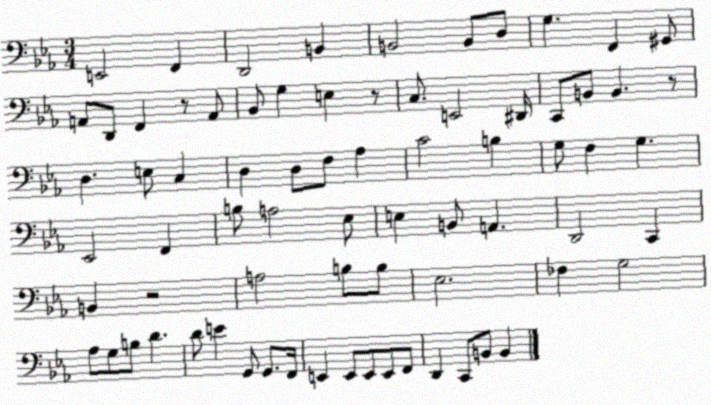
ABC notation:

X:1
T:
M:3/4
L:1/8
K:Eb clef=bass
=E,,4 F,,2 | D,,4 =B,,2 | =B,,4 =B,, D, | G,3 F,,2 ^G,, |
=A,, D,, F,,2 z =A,, | B,, G,2 =E,2 z | C,3/2 =E,,4 ^D,,/2 | C,, =B,, =B,,3 z |
D,3 =E, C,2 | D,2 D, F, A,2 | C4 =B,2 | G, F,2 G,3 |
E,,4 F,,2 | =B, =A,4 E, | =E,2 =B,, =A,,3 | D,,4 C,,2 |
=B,,2 z4 | =A,4 =B, =B, | E,6 | _F,2 G,4 |
A, G, =B, D3 | D =E2 G,, G,,3/2 F,,/2 | =E,,2 =E,, =E,, =E,, F,, | D,,2 C,, =B,, =B,,2 |]